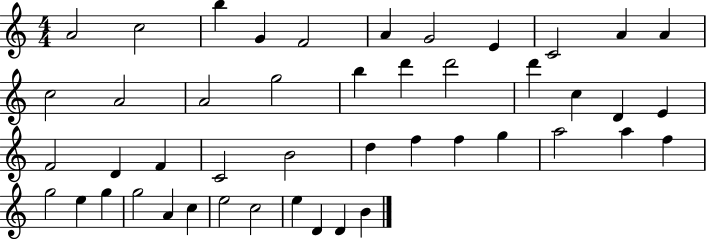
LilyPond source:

{
  \clef treble
  \numericTimeSignature
  \time 4/4
  \key c \major
  a'2 c''2 | b''4 g'4 f'2 | a'4 g'2 e'4 | c'2 a'4 a'4 | \break c''2 a'2 | a'2 g''2 | b''4 d'''4 d'''2 | d'''4 c''4 d'4 e'4 | \break f'2 d'4 f'4 | c'2 b'2 | d''4 f''4 f''4 g''4 | a''2 a''4 f''4 | \break g''2 e''4 g''4 | g''2 a'4 c''4 | e''2 c''2 | e''4 d'4 d'4 b'4 | \break \bar "|."
}